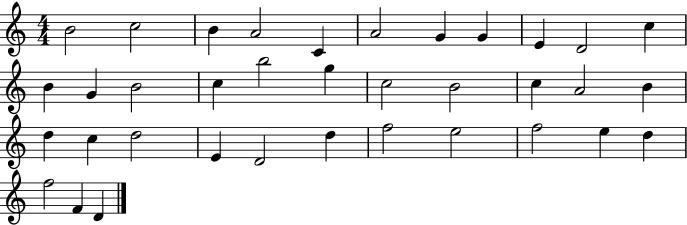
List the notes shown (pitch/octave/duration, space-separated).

B4/h C5/h B4/q A4/h C4/q A4/h G4/q G4/q E4/q D4/h C5/q B4/q G4/q B4/h C5/q B5/h G5/q C5/h B4/h C5/q A4/h B4/q D5/q C5/q D5/h E4/q D4/h D5/q F5/h E5/h F5/h E5/q D5/q F5/h F4/q D4/q